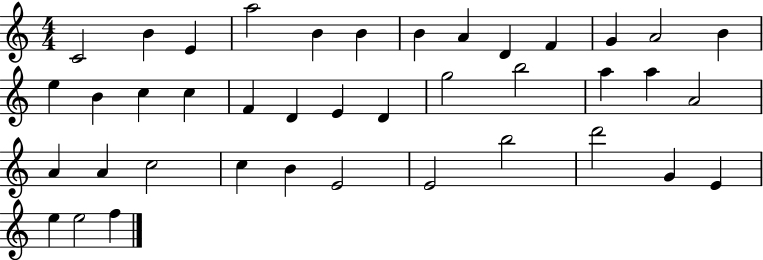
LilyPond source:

{
  \clef treble
  \numericTimeSignature
  \time 4/4
  \key c \major
  c'2 b'4 e'4 | a''2 b'4 b'4 | b'4 a'4 d'4 f'4 | g'4 a'2 b'4 | \break e''4 b'4 c''4 c''4 | f'4 d'4 e'4 d'4 | g''2 b''2 | a''4 a''4 a'2 | \break a'4 a'4 c''2 | c''4 b'4 e'2 | e'2 b''2 | d'''2 g'4 e'4 | \break e''4 e''2 f''4 | \bar "|."
}